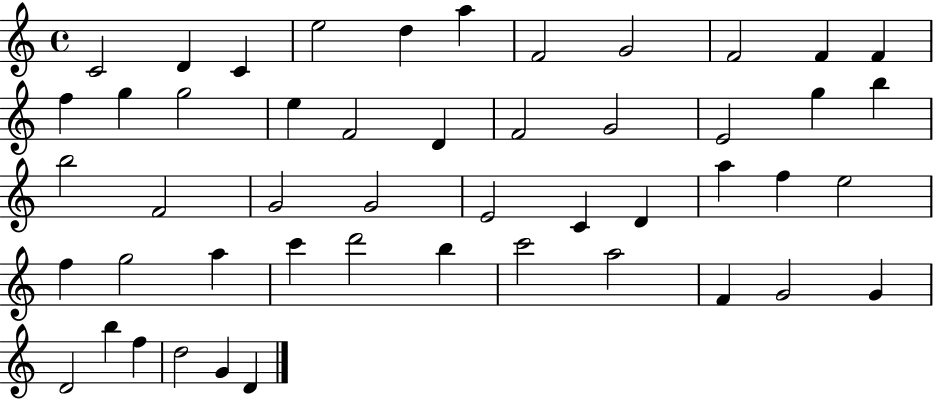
C4/h D4/q C4/q E5/h D5/q A5/q F4/h G4/h F4/h F4/q F4/q F5/q G5/q G5/h E5/q F4/h D4/q F4/h G4/h E4/h G5/q B5/q B5/h F4/h G4/h G4/h E4/h C4/q D4/q A5/q F5/q E5/h F5/q G5/h A5/q C6/q D6/h B5/q C6/h A5/h F4/q G4/h G4/q D4/h B5/q F5/q D5/h G4/q D4/q